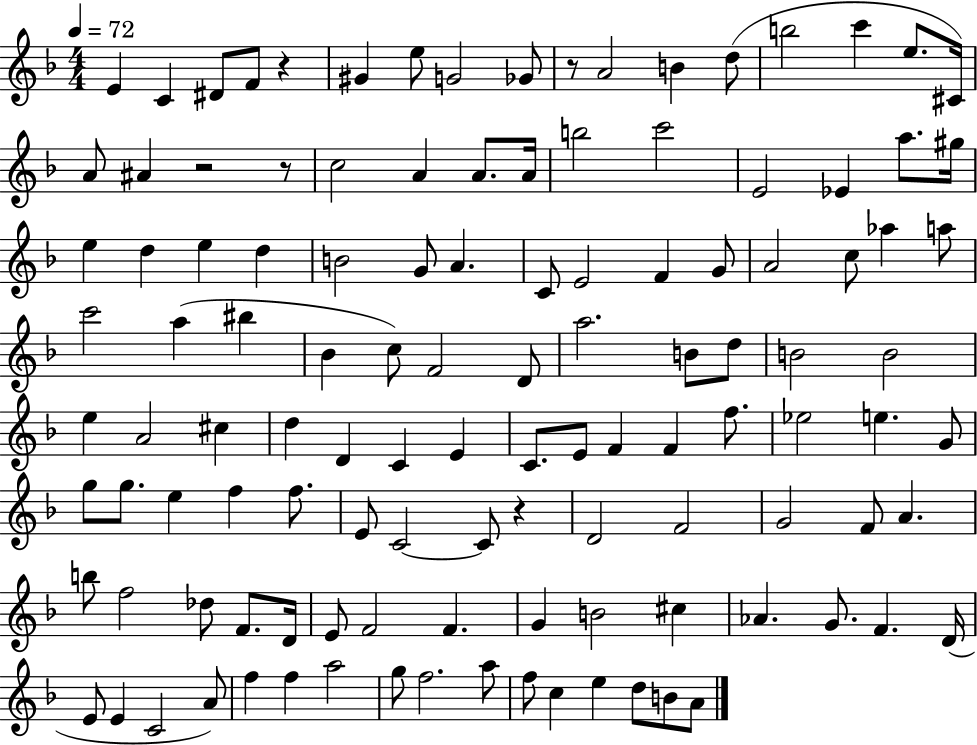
E4/q C4/q D#4/e F4/e R/q G#4/q E5/e G4/h Gb4/e R/e A4/h B4/q D5/e B5/h C6/q E5/e. C#4/s A4/e A#4/q R/h R/e C5/h A4/q A4/e. A4/s B5/h C6/h E4/h Eb4/q A5/e. G#5/s E5/q D5/q E5/q D5/q B4/h G4/e A4/q. C4/e E4/h F4/q G4/e A4/h C5/e Ab5/q A5/e C6/h A5/q B#5/q Bb4/q C5/e F4/h D4/e A5/h. B4/e D5/e B4/h B4/h E5/q A4/h C#5/q D5/q D4/q C4/q E4/q C4/e. E4/e F4/q F4/q F5/e. Eb5/h E5/q. G4/e G5/e G5/e. E5/q F5/q F5/e. E4/e C4/h C4/e R/q D4/h F4/h G4/h F4/e A4/q. B5/e F5/h Db5/e F4/e. D4/s E4/e F4/h F4/q. G4/q B4/h C#5/q Ab4/q. G4/e. F4/q. D4/s E4/e E4/q C4/h A4/e F5/q F5/q A5/h G5/e F5/h. A5/e F5/e C5/q E5/q D5/e B4/e A4/e